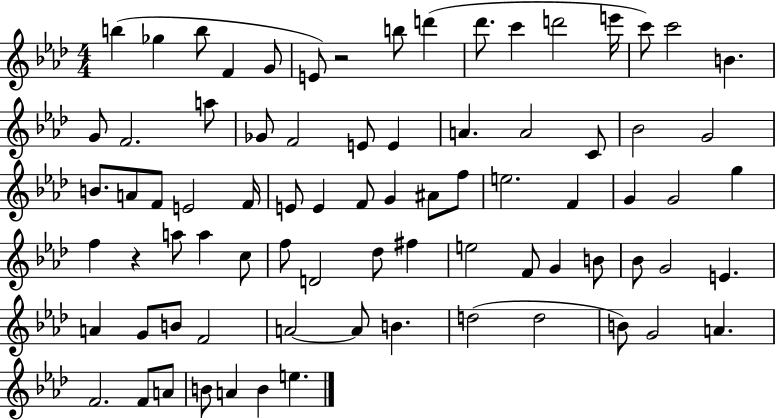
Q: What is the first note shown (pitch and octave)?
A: B5